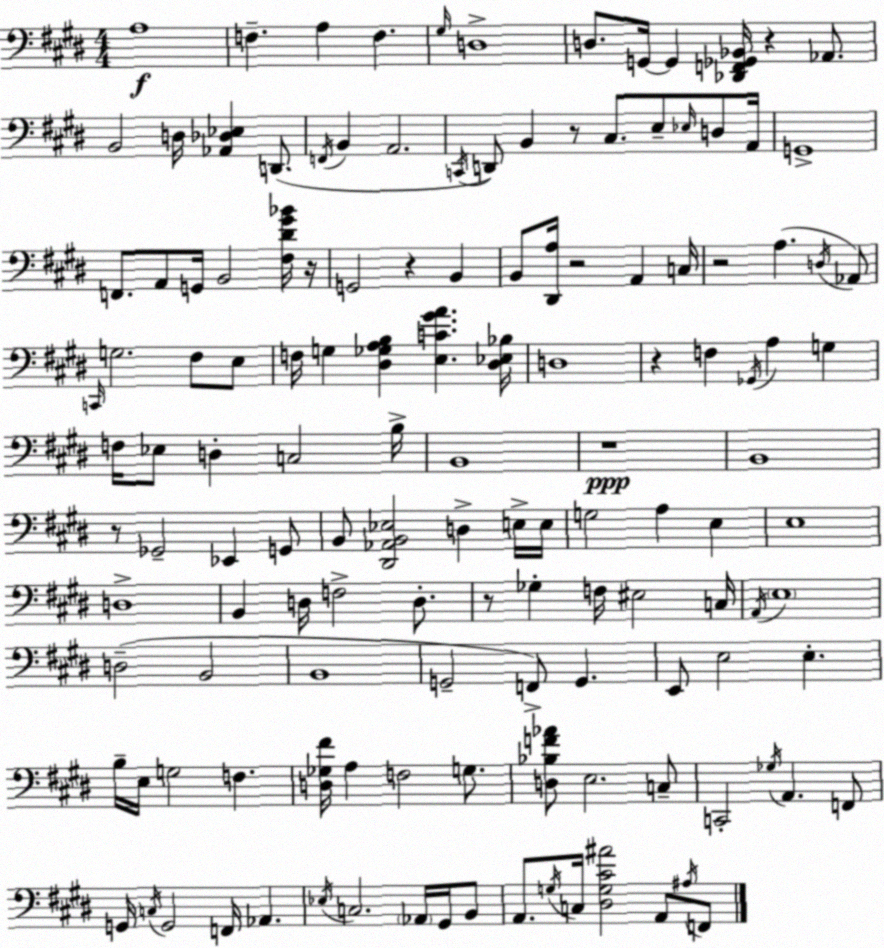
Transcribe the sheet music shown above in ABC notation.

X:1
T:
M:4/4
L:1/8
K:E clef=bass
!f!A,8 | !tenuto!=F,3 A,2 =F,3 | {G,/2} !accent!=D,8 | =D,3/2 =G,,/2- =G,,2 [_D,,=F,,_G,,_B,,]/2 z2 _A,,3/2 |
B,,4 =D,/2 [_A,,_D,_E,]2 (=D,,3/2 | {/=F,,/2} B,,2 A,,6 | {/=C,,/2} =D,,) B,,2 z ^C,3/2 !tenuto!E, {_E,/2} =D, A,,/2 | !accent!=G,,8 |
=F,,3/2 A,, =G,,/2 B,,4 [^F,D^G_B]/2 z/2 | =G,,4 z2 B,,2 | B,, [D,,A,]/2 z4 A,,2 =C,/2 | z4 (A,3 {/=D,/2} _A,,) |
{=C,,/2} =G,6 F, E, | =F,/2 =G,2 [D,_G,A,B,]2 [E,=C^GA]3 [D,_E,_B,]/2 | =D,8 | z2 =F,2 {/_G,,/2} A,2 =G,2 |
=F,/2 _E, .=D,2 =C,4 !accent!B,/2 | B,,8 | !ppp!z8 | B,,8 |
z !tenuto!_G,,4 _E,,2 =G,, | B,, [D,,_A,,B,,_E,]4 !accent!=D,2 !accent!=E,/2 =E,/2 | =G,4 A,2 E,2 | E,8 |
!accent!=D,8 | B,,2 =D,/2 !accent!=F,4 .=D,3/2 | z ._G,2 =F,/2 ^E,4 =C,/2 | {/A,,/2} E,8 |
(!tenuto!=D,4 B,,4 | B,,8 | !tenuto!=G,,4 !accent!=F,,) =G,,3 | E,, E,4 .E,3 |
!tenuto!B,/2 E,/2 =G,4 =F,3 | [=D,_G,F]/2 A,2 =F,4 =G,3/2 | [=D,_B,=F_A] E,6 !tenuto!=C, | .=C,,4 {/_G,/2} A,,3 =F,, |
=G,,/2 {/=C,/2} =G,,4 =F,,/2 _A,,3 | {/_E,/2} =C,6 _A,,/2 G,,/2 B,, | A,,3/2 {/=G,/2} =C,/2 [D,=G,^C^A]4 =A,, {/^A,/2} =F,, |]